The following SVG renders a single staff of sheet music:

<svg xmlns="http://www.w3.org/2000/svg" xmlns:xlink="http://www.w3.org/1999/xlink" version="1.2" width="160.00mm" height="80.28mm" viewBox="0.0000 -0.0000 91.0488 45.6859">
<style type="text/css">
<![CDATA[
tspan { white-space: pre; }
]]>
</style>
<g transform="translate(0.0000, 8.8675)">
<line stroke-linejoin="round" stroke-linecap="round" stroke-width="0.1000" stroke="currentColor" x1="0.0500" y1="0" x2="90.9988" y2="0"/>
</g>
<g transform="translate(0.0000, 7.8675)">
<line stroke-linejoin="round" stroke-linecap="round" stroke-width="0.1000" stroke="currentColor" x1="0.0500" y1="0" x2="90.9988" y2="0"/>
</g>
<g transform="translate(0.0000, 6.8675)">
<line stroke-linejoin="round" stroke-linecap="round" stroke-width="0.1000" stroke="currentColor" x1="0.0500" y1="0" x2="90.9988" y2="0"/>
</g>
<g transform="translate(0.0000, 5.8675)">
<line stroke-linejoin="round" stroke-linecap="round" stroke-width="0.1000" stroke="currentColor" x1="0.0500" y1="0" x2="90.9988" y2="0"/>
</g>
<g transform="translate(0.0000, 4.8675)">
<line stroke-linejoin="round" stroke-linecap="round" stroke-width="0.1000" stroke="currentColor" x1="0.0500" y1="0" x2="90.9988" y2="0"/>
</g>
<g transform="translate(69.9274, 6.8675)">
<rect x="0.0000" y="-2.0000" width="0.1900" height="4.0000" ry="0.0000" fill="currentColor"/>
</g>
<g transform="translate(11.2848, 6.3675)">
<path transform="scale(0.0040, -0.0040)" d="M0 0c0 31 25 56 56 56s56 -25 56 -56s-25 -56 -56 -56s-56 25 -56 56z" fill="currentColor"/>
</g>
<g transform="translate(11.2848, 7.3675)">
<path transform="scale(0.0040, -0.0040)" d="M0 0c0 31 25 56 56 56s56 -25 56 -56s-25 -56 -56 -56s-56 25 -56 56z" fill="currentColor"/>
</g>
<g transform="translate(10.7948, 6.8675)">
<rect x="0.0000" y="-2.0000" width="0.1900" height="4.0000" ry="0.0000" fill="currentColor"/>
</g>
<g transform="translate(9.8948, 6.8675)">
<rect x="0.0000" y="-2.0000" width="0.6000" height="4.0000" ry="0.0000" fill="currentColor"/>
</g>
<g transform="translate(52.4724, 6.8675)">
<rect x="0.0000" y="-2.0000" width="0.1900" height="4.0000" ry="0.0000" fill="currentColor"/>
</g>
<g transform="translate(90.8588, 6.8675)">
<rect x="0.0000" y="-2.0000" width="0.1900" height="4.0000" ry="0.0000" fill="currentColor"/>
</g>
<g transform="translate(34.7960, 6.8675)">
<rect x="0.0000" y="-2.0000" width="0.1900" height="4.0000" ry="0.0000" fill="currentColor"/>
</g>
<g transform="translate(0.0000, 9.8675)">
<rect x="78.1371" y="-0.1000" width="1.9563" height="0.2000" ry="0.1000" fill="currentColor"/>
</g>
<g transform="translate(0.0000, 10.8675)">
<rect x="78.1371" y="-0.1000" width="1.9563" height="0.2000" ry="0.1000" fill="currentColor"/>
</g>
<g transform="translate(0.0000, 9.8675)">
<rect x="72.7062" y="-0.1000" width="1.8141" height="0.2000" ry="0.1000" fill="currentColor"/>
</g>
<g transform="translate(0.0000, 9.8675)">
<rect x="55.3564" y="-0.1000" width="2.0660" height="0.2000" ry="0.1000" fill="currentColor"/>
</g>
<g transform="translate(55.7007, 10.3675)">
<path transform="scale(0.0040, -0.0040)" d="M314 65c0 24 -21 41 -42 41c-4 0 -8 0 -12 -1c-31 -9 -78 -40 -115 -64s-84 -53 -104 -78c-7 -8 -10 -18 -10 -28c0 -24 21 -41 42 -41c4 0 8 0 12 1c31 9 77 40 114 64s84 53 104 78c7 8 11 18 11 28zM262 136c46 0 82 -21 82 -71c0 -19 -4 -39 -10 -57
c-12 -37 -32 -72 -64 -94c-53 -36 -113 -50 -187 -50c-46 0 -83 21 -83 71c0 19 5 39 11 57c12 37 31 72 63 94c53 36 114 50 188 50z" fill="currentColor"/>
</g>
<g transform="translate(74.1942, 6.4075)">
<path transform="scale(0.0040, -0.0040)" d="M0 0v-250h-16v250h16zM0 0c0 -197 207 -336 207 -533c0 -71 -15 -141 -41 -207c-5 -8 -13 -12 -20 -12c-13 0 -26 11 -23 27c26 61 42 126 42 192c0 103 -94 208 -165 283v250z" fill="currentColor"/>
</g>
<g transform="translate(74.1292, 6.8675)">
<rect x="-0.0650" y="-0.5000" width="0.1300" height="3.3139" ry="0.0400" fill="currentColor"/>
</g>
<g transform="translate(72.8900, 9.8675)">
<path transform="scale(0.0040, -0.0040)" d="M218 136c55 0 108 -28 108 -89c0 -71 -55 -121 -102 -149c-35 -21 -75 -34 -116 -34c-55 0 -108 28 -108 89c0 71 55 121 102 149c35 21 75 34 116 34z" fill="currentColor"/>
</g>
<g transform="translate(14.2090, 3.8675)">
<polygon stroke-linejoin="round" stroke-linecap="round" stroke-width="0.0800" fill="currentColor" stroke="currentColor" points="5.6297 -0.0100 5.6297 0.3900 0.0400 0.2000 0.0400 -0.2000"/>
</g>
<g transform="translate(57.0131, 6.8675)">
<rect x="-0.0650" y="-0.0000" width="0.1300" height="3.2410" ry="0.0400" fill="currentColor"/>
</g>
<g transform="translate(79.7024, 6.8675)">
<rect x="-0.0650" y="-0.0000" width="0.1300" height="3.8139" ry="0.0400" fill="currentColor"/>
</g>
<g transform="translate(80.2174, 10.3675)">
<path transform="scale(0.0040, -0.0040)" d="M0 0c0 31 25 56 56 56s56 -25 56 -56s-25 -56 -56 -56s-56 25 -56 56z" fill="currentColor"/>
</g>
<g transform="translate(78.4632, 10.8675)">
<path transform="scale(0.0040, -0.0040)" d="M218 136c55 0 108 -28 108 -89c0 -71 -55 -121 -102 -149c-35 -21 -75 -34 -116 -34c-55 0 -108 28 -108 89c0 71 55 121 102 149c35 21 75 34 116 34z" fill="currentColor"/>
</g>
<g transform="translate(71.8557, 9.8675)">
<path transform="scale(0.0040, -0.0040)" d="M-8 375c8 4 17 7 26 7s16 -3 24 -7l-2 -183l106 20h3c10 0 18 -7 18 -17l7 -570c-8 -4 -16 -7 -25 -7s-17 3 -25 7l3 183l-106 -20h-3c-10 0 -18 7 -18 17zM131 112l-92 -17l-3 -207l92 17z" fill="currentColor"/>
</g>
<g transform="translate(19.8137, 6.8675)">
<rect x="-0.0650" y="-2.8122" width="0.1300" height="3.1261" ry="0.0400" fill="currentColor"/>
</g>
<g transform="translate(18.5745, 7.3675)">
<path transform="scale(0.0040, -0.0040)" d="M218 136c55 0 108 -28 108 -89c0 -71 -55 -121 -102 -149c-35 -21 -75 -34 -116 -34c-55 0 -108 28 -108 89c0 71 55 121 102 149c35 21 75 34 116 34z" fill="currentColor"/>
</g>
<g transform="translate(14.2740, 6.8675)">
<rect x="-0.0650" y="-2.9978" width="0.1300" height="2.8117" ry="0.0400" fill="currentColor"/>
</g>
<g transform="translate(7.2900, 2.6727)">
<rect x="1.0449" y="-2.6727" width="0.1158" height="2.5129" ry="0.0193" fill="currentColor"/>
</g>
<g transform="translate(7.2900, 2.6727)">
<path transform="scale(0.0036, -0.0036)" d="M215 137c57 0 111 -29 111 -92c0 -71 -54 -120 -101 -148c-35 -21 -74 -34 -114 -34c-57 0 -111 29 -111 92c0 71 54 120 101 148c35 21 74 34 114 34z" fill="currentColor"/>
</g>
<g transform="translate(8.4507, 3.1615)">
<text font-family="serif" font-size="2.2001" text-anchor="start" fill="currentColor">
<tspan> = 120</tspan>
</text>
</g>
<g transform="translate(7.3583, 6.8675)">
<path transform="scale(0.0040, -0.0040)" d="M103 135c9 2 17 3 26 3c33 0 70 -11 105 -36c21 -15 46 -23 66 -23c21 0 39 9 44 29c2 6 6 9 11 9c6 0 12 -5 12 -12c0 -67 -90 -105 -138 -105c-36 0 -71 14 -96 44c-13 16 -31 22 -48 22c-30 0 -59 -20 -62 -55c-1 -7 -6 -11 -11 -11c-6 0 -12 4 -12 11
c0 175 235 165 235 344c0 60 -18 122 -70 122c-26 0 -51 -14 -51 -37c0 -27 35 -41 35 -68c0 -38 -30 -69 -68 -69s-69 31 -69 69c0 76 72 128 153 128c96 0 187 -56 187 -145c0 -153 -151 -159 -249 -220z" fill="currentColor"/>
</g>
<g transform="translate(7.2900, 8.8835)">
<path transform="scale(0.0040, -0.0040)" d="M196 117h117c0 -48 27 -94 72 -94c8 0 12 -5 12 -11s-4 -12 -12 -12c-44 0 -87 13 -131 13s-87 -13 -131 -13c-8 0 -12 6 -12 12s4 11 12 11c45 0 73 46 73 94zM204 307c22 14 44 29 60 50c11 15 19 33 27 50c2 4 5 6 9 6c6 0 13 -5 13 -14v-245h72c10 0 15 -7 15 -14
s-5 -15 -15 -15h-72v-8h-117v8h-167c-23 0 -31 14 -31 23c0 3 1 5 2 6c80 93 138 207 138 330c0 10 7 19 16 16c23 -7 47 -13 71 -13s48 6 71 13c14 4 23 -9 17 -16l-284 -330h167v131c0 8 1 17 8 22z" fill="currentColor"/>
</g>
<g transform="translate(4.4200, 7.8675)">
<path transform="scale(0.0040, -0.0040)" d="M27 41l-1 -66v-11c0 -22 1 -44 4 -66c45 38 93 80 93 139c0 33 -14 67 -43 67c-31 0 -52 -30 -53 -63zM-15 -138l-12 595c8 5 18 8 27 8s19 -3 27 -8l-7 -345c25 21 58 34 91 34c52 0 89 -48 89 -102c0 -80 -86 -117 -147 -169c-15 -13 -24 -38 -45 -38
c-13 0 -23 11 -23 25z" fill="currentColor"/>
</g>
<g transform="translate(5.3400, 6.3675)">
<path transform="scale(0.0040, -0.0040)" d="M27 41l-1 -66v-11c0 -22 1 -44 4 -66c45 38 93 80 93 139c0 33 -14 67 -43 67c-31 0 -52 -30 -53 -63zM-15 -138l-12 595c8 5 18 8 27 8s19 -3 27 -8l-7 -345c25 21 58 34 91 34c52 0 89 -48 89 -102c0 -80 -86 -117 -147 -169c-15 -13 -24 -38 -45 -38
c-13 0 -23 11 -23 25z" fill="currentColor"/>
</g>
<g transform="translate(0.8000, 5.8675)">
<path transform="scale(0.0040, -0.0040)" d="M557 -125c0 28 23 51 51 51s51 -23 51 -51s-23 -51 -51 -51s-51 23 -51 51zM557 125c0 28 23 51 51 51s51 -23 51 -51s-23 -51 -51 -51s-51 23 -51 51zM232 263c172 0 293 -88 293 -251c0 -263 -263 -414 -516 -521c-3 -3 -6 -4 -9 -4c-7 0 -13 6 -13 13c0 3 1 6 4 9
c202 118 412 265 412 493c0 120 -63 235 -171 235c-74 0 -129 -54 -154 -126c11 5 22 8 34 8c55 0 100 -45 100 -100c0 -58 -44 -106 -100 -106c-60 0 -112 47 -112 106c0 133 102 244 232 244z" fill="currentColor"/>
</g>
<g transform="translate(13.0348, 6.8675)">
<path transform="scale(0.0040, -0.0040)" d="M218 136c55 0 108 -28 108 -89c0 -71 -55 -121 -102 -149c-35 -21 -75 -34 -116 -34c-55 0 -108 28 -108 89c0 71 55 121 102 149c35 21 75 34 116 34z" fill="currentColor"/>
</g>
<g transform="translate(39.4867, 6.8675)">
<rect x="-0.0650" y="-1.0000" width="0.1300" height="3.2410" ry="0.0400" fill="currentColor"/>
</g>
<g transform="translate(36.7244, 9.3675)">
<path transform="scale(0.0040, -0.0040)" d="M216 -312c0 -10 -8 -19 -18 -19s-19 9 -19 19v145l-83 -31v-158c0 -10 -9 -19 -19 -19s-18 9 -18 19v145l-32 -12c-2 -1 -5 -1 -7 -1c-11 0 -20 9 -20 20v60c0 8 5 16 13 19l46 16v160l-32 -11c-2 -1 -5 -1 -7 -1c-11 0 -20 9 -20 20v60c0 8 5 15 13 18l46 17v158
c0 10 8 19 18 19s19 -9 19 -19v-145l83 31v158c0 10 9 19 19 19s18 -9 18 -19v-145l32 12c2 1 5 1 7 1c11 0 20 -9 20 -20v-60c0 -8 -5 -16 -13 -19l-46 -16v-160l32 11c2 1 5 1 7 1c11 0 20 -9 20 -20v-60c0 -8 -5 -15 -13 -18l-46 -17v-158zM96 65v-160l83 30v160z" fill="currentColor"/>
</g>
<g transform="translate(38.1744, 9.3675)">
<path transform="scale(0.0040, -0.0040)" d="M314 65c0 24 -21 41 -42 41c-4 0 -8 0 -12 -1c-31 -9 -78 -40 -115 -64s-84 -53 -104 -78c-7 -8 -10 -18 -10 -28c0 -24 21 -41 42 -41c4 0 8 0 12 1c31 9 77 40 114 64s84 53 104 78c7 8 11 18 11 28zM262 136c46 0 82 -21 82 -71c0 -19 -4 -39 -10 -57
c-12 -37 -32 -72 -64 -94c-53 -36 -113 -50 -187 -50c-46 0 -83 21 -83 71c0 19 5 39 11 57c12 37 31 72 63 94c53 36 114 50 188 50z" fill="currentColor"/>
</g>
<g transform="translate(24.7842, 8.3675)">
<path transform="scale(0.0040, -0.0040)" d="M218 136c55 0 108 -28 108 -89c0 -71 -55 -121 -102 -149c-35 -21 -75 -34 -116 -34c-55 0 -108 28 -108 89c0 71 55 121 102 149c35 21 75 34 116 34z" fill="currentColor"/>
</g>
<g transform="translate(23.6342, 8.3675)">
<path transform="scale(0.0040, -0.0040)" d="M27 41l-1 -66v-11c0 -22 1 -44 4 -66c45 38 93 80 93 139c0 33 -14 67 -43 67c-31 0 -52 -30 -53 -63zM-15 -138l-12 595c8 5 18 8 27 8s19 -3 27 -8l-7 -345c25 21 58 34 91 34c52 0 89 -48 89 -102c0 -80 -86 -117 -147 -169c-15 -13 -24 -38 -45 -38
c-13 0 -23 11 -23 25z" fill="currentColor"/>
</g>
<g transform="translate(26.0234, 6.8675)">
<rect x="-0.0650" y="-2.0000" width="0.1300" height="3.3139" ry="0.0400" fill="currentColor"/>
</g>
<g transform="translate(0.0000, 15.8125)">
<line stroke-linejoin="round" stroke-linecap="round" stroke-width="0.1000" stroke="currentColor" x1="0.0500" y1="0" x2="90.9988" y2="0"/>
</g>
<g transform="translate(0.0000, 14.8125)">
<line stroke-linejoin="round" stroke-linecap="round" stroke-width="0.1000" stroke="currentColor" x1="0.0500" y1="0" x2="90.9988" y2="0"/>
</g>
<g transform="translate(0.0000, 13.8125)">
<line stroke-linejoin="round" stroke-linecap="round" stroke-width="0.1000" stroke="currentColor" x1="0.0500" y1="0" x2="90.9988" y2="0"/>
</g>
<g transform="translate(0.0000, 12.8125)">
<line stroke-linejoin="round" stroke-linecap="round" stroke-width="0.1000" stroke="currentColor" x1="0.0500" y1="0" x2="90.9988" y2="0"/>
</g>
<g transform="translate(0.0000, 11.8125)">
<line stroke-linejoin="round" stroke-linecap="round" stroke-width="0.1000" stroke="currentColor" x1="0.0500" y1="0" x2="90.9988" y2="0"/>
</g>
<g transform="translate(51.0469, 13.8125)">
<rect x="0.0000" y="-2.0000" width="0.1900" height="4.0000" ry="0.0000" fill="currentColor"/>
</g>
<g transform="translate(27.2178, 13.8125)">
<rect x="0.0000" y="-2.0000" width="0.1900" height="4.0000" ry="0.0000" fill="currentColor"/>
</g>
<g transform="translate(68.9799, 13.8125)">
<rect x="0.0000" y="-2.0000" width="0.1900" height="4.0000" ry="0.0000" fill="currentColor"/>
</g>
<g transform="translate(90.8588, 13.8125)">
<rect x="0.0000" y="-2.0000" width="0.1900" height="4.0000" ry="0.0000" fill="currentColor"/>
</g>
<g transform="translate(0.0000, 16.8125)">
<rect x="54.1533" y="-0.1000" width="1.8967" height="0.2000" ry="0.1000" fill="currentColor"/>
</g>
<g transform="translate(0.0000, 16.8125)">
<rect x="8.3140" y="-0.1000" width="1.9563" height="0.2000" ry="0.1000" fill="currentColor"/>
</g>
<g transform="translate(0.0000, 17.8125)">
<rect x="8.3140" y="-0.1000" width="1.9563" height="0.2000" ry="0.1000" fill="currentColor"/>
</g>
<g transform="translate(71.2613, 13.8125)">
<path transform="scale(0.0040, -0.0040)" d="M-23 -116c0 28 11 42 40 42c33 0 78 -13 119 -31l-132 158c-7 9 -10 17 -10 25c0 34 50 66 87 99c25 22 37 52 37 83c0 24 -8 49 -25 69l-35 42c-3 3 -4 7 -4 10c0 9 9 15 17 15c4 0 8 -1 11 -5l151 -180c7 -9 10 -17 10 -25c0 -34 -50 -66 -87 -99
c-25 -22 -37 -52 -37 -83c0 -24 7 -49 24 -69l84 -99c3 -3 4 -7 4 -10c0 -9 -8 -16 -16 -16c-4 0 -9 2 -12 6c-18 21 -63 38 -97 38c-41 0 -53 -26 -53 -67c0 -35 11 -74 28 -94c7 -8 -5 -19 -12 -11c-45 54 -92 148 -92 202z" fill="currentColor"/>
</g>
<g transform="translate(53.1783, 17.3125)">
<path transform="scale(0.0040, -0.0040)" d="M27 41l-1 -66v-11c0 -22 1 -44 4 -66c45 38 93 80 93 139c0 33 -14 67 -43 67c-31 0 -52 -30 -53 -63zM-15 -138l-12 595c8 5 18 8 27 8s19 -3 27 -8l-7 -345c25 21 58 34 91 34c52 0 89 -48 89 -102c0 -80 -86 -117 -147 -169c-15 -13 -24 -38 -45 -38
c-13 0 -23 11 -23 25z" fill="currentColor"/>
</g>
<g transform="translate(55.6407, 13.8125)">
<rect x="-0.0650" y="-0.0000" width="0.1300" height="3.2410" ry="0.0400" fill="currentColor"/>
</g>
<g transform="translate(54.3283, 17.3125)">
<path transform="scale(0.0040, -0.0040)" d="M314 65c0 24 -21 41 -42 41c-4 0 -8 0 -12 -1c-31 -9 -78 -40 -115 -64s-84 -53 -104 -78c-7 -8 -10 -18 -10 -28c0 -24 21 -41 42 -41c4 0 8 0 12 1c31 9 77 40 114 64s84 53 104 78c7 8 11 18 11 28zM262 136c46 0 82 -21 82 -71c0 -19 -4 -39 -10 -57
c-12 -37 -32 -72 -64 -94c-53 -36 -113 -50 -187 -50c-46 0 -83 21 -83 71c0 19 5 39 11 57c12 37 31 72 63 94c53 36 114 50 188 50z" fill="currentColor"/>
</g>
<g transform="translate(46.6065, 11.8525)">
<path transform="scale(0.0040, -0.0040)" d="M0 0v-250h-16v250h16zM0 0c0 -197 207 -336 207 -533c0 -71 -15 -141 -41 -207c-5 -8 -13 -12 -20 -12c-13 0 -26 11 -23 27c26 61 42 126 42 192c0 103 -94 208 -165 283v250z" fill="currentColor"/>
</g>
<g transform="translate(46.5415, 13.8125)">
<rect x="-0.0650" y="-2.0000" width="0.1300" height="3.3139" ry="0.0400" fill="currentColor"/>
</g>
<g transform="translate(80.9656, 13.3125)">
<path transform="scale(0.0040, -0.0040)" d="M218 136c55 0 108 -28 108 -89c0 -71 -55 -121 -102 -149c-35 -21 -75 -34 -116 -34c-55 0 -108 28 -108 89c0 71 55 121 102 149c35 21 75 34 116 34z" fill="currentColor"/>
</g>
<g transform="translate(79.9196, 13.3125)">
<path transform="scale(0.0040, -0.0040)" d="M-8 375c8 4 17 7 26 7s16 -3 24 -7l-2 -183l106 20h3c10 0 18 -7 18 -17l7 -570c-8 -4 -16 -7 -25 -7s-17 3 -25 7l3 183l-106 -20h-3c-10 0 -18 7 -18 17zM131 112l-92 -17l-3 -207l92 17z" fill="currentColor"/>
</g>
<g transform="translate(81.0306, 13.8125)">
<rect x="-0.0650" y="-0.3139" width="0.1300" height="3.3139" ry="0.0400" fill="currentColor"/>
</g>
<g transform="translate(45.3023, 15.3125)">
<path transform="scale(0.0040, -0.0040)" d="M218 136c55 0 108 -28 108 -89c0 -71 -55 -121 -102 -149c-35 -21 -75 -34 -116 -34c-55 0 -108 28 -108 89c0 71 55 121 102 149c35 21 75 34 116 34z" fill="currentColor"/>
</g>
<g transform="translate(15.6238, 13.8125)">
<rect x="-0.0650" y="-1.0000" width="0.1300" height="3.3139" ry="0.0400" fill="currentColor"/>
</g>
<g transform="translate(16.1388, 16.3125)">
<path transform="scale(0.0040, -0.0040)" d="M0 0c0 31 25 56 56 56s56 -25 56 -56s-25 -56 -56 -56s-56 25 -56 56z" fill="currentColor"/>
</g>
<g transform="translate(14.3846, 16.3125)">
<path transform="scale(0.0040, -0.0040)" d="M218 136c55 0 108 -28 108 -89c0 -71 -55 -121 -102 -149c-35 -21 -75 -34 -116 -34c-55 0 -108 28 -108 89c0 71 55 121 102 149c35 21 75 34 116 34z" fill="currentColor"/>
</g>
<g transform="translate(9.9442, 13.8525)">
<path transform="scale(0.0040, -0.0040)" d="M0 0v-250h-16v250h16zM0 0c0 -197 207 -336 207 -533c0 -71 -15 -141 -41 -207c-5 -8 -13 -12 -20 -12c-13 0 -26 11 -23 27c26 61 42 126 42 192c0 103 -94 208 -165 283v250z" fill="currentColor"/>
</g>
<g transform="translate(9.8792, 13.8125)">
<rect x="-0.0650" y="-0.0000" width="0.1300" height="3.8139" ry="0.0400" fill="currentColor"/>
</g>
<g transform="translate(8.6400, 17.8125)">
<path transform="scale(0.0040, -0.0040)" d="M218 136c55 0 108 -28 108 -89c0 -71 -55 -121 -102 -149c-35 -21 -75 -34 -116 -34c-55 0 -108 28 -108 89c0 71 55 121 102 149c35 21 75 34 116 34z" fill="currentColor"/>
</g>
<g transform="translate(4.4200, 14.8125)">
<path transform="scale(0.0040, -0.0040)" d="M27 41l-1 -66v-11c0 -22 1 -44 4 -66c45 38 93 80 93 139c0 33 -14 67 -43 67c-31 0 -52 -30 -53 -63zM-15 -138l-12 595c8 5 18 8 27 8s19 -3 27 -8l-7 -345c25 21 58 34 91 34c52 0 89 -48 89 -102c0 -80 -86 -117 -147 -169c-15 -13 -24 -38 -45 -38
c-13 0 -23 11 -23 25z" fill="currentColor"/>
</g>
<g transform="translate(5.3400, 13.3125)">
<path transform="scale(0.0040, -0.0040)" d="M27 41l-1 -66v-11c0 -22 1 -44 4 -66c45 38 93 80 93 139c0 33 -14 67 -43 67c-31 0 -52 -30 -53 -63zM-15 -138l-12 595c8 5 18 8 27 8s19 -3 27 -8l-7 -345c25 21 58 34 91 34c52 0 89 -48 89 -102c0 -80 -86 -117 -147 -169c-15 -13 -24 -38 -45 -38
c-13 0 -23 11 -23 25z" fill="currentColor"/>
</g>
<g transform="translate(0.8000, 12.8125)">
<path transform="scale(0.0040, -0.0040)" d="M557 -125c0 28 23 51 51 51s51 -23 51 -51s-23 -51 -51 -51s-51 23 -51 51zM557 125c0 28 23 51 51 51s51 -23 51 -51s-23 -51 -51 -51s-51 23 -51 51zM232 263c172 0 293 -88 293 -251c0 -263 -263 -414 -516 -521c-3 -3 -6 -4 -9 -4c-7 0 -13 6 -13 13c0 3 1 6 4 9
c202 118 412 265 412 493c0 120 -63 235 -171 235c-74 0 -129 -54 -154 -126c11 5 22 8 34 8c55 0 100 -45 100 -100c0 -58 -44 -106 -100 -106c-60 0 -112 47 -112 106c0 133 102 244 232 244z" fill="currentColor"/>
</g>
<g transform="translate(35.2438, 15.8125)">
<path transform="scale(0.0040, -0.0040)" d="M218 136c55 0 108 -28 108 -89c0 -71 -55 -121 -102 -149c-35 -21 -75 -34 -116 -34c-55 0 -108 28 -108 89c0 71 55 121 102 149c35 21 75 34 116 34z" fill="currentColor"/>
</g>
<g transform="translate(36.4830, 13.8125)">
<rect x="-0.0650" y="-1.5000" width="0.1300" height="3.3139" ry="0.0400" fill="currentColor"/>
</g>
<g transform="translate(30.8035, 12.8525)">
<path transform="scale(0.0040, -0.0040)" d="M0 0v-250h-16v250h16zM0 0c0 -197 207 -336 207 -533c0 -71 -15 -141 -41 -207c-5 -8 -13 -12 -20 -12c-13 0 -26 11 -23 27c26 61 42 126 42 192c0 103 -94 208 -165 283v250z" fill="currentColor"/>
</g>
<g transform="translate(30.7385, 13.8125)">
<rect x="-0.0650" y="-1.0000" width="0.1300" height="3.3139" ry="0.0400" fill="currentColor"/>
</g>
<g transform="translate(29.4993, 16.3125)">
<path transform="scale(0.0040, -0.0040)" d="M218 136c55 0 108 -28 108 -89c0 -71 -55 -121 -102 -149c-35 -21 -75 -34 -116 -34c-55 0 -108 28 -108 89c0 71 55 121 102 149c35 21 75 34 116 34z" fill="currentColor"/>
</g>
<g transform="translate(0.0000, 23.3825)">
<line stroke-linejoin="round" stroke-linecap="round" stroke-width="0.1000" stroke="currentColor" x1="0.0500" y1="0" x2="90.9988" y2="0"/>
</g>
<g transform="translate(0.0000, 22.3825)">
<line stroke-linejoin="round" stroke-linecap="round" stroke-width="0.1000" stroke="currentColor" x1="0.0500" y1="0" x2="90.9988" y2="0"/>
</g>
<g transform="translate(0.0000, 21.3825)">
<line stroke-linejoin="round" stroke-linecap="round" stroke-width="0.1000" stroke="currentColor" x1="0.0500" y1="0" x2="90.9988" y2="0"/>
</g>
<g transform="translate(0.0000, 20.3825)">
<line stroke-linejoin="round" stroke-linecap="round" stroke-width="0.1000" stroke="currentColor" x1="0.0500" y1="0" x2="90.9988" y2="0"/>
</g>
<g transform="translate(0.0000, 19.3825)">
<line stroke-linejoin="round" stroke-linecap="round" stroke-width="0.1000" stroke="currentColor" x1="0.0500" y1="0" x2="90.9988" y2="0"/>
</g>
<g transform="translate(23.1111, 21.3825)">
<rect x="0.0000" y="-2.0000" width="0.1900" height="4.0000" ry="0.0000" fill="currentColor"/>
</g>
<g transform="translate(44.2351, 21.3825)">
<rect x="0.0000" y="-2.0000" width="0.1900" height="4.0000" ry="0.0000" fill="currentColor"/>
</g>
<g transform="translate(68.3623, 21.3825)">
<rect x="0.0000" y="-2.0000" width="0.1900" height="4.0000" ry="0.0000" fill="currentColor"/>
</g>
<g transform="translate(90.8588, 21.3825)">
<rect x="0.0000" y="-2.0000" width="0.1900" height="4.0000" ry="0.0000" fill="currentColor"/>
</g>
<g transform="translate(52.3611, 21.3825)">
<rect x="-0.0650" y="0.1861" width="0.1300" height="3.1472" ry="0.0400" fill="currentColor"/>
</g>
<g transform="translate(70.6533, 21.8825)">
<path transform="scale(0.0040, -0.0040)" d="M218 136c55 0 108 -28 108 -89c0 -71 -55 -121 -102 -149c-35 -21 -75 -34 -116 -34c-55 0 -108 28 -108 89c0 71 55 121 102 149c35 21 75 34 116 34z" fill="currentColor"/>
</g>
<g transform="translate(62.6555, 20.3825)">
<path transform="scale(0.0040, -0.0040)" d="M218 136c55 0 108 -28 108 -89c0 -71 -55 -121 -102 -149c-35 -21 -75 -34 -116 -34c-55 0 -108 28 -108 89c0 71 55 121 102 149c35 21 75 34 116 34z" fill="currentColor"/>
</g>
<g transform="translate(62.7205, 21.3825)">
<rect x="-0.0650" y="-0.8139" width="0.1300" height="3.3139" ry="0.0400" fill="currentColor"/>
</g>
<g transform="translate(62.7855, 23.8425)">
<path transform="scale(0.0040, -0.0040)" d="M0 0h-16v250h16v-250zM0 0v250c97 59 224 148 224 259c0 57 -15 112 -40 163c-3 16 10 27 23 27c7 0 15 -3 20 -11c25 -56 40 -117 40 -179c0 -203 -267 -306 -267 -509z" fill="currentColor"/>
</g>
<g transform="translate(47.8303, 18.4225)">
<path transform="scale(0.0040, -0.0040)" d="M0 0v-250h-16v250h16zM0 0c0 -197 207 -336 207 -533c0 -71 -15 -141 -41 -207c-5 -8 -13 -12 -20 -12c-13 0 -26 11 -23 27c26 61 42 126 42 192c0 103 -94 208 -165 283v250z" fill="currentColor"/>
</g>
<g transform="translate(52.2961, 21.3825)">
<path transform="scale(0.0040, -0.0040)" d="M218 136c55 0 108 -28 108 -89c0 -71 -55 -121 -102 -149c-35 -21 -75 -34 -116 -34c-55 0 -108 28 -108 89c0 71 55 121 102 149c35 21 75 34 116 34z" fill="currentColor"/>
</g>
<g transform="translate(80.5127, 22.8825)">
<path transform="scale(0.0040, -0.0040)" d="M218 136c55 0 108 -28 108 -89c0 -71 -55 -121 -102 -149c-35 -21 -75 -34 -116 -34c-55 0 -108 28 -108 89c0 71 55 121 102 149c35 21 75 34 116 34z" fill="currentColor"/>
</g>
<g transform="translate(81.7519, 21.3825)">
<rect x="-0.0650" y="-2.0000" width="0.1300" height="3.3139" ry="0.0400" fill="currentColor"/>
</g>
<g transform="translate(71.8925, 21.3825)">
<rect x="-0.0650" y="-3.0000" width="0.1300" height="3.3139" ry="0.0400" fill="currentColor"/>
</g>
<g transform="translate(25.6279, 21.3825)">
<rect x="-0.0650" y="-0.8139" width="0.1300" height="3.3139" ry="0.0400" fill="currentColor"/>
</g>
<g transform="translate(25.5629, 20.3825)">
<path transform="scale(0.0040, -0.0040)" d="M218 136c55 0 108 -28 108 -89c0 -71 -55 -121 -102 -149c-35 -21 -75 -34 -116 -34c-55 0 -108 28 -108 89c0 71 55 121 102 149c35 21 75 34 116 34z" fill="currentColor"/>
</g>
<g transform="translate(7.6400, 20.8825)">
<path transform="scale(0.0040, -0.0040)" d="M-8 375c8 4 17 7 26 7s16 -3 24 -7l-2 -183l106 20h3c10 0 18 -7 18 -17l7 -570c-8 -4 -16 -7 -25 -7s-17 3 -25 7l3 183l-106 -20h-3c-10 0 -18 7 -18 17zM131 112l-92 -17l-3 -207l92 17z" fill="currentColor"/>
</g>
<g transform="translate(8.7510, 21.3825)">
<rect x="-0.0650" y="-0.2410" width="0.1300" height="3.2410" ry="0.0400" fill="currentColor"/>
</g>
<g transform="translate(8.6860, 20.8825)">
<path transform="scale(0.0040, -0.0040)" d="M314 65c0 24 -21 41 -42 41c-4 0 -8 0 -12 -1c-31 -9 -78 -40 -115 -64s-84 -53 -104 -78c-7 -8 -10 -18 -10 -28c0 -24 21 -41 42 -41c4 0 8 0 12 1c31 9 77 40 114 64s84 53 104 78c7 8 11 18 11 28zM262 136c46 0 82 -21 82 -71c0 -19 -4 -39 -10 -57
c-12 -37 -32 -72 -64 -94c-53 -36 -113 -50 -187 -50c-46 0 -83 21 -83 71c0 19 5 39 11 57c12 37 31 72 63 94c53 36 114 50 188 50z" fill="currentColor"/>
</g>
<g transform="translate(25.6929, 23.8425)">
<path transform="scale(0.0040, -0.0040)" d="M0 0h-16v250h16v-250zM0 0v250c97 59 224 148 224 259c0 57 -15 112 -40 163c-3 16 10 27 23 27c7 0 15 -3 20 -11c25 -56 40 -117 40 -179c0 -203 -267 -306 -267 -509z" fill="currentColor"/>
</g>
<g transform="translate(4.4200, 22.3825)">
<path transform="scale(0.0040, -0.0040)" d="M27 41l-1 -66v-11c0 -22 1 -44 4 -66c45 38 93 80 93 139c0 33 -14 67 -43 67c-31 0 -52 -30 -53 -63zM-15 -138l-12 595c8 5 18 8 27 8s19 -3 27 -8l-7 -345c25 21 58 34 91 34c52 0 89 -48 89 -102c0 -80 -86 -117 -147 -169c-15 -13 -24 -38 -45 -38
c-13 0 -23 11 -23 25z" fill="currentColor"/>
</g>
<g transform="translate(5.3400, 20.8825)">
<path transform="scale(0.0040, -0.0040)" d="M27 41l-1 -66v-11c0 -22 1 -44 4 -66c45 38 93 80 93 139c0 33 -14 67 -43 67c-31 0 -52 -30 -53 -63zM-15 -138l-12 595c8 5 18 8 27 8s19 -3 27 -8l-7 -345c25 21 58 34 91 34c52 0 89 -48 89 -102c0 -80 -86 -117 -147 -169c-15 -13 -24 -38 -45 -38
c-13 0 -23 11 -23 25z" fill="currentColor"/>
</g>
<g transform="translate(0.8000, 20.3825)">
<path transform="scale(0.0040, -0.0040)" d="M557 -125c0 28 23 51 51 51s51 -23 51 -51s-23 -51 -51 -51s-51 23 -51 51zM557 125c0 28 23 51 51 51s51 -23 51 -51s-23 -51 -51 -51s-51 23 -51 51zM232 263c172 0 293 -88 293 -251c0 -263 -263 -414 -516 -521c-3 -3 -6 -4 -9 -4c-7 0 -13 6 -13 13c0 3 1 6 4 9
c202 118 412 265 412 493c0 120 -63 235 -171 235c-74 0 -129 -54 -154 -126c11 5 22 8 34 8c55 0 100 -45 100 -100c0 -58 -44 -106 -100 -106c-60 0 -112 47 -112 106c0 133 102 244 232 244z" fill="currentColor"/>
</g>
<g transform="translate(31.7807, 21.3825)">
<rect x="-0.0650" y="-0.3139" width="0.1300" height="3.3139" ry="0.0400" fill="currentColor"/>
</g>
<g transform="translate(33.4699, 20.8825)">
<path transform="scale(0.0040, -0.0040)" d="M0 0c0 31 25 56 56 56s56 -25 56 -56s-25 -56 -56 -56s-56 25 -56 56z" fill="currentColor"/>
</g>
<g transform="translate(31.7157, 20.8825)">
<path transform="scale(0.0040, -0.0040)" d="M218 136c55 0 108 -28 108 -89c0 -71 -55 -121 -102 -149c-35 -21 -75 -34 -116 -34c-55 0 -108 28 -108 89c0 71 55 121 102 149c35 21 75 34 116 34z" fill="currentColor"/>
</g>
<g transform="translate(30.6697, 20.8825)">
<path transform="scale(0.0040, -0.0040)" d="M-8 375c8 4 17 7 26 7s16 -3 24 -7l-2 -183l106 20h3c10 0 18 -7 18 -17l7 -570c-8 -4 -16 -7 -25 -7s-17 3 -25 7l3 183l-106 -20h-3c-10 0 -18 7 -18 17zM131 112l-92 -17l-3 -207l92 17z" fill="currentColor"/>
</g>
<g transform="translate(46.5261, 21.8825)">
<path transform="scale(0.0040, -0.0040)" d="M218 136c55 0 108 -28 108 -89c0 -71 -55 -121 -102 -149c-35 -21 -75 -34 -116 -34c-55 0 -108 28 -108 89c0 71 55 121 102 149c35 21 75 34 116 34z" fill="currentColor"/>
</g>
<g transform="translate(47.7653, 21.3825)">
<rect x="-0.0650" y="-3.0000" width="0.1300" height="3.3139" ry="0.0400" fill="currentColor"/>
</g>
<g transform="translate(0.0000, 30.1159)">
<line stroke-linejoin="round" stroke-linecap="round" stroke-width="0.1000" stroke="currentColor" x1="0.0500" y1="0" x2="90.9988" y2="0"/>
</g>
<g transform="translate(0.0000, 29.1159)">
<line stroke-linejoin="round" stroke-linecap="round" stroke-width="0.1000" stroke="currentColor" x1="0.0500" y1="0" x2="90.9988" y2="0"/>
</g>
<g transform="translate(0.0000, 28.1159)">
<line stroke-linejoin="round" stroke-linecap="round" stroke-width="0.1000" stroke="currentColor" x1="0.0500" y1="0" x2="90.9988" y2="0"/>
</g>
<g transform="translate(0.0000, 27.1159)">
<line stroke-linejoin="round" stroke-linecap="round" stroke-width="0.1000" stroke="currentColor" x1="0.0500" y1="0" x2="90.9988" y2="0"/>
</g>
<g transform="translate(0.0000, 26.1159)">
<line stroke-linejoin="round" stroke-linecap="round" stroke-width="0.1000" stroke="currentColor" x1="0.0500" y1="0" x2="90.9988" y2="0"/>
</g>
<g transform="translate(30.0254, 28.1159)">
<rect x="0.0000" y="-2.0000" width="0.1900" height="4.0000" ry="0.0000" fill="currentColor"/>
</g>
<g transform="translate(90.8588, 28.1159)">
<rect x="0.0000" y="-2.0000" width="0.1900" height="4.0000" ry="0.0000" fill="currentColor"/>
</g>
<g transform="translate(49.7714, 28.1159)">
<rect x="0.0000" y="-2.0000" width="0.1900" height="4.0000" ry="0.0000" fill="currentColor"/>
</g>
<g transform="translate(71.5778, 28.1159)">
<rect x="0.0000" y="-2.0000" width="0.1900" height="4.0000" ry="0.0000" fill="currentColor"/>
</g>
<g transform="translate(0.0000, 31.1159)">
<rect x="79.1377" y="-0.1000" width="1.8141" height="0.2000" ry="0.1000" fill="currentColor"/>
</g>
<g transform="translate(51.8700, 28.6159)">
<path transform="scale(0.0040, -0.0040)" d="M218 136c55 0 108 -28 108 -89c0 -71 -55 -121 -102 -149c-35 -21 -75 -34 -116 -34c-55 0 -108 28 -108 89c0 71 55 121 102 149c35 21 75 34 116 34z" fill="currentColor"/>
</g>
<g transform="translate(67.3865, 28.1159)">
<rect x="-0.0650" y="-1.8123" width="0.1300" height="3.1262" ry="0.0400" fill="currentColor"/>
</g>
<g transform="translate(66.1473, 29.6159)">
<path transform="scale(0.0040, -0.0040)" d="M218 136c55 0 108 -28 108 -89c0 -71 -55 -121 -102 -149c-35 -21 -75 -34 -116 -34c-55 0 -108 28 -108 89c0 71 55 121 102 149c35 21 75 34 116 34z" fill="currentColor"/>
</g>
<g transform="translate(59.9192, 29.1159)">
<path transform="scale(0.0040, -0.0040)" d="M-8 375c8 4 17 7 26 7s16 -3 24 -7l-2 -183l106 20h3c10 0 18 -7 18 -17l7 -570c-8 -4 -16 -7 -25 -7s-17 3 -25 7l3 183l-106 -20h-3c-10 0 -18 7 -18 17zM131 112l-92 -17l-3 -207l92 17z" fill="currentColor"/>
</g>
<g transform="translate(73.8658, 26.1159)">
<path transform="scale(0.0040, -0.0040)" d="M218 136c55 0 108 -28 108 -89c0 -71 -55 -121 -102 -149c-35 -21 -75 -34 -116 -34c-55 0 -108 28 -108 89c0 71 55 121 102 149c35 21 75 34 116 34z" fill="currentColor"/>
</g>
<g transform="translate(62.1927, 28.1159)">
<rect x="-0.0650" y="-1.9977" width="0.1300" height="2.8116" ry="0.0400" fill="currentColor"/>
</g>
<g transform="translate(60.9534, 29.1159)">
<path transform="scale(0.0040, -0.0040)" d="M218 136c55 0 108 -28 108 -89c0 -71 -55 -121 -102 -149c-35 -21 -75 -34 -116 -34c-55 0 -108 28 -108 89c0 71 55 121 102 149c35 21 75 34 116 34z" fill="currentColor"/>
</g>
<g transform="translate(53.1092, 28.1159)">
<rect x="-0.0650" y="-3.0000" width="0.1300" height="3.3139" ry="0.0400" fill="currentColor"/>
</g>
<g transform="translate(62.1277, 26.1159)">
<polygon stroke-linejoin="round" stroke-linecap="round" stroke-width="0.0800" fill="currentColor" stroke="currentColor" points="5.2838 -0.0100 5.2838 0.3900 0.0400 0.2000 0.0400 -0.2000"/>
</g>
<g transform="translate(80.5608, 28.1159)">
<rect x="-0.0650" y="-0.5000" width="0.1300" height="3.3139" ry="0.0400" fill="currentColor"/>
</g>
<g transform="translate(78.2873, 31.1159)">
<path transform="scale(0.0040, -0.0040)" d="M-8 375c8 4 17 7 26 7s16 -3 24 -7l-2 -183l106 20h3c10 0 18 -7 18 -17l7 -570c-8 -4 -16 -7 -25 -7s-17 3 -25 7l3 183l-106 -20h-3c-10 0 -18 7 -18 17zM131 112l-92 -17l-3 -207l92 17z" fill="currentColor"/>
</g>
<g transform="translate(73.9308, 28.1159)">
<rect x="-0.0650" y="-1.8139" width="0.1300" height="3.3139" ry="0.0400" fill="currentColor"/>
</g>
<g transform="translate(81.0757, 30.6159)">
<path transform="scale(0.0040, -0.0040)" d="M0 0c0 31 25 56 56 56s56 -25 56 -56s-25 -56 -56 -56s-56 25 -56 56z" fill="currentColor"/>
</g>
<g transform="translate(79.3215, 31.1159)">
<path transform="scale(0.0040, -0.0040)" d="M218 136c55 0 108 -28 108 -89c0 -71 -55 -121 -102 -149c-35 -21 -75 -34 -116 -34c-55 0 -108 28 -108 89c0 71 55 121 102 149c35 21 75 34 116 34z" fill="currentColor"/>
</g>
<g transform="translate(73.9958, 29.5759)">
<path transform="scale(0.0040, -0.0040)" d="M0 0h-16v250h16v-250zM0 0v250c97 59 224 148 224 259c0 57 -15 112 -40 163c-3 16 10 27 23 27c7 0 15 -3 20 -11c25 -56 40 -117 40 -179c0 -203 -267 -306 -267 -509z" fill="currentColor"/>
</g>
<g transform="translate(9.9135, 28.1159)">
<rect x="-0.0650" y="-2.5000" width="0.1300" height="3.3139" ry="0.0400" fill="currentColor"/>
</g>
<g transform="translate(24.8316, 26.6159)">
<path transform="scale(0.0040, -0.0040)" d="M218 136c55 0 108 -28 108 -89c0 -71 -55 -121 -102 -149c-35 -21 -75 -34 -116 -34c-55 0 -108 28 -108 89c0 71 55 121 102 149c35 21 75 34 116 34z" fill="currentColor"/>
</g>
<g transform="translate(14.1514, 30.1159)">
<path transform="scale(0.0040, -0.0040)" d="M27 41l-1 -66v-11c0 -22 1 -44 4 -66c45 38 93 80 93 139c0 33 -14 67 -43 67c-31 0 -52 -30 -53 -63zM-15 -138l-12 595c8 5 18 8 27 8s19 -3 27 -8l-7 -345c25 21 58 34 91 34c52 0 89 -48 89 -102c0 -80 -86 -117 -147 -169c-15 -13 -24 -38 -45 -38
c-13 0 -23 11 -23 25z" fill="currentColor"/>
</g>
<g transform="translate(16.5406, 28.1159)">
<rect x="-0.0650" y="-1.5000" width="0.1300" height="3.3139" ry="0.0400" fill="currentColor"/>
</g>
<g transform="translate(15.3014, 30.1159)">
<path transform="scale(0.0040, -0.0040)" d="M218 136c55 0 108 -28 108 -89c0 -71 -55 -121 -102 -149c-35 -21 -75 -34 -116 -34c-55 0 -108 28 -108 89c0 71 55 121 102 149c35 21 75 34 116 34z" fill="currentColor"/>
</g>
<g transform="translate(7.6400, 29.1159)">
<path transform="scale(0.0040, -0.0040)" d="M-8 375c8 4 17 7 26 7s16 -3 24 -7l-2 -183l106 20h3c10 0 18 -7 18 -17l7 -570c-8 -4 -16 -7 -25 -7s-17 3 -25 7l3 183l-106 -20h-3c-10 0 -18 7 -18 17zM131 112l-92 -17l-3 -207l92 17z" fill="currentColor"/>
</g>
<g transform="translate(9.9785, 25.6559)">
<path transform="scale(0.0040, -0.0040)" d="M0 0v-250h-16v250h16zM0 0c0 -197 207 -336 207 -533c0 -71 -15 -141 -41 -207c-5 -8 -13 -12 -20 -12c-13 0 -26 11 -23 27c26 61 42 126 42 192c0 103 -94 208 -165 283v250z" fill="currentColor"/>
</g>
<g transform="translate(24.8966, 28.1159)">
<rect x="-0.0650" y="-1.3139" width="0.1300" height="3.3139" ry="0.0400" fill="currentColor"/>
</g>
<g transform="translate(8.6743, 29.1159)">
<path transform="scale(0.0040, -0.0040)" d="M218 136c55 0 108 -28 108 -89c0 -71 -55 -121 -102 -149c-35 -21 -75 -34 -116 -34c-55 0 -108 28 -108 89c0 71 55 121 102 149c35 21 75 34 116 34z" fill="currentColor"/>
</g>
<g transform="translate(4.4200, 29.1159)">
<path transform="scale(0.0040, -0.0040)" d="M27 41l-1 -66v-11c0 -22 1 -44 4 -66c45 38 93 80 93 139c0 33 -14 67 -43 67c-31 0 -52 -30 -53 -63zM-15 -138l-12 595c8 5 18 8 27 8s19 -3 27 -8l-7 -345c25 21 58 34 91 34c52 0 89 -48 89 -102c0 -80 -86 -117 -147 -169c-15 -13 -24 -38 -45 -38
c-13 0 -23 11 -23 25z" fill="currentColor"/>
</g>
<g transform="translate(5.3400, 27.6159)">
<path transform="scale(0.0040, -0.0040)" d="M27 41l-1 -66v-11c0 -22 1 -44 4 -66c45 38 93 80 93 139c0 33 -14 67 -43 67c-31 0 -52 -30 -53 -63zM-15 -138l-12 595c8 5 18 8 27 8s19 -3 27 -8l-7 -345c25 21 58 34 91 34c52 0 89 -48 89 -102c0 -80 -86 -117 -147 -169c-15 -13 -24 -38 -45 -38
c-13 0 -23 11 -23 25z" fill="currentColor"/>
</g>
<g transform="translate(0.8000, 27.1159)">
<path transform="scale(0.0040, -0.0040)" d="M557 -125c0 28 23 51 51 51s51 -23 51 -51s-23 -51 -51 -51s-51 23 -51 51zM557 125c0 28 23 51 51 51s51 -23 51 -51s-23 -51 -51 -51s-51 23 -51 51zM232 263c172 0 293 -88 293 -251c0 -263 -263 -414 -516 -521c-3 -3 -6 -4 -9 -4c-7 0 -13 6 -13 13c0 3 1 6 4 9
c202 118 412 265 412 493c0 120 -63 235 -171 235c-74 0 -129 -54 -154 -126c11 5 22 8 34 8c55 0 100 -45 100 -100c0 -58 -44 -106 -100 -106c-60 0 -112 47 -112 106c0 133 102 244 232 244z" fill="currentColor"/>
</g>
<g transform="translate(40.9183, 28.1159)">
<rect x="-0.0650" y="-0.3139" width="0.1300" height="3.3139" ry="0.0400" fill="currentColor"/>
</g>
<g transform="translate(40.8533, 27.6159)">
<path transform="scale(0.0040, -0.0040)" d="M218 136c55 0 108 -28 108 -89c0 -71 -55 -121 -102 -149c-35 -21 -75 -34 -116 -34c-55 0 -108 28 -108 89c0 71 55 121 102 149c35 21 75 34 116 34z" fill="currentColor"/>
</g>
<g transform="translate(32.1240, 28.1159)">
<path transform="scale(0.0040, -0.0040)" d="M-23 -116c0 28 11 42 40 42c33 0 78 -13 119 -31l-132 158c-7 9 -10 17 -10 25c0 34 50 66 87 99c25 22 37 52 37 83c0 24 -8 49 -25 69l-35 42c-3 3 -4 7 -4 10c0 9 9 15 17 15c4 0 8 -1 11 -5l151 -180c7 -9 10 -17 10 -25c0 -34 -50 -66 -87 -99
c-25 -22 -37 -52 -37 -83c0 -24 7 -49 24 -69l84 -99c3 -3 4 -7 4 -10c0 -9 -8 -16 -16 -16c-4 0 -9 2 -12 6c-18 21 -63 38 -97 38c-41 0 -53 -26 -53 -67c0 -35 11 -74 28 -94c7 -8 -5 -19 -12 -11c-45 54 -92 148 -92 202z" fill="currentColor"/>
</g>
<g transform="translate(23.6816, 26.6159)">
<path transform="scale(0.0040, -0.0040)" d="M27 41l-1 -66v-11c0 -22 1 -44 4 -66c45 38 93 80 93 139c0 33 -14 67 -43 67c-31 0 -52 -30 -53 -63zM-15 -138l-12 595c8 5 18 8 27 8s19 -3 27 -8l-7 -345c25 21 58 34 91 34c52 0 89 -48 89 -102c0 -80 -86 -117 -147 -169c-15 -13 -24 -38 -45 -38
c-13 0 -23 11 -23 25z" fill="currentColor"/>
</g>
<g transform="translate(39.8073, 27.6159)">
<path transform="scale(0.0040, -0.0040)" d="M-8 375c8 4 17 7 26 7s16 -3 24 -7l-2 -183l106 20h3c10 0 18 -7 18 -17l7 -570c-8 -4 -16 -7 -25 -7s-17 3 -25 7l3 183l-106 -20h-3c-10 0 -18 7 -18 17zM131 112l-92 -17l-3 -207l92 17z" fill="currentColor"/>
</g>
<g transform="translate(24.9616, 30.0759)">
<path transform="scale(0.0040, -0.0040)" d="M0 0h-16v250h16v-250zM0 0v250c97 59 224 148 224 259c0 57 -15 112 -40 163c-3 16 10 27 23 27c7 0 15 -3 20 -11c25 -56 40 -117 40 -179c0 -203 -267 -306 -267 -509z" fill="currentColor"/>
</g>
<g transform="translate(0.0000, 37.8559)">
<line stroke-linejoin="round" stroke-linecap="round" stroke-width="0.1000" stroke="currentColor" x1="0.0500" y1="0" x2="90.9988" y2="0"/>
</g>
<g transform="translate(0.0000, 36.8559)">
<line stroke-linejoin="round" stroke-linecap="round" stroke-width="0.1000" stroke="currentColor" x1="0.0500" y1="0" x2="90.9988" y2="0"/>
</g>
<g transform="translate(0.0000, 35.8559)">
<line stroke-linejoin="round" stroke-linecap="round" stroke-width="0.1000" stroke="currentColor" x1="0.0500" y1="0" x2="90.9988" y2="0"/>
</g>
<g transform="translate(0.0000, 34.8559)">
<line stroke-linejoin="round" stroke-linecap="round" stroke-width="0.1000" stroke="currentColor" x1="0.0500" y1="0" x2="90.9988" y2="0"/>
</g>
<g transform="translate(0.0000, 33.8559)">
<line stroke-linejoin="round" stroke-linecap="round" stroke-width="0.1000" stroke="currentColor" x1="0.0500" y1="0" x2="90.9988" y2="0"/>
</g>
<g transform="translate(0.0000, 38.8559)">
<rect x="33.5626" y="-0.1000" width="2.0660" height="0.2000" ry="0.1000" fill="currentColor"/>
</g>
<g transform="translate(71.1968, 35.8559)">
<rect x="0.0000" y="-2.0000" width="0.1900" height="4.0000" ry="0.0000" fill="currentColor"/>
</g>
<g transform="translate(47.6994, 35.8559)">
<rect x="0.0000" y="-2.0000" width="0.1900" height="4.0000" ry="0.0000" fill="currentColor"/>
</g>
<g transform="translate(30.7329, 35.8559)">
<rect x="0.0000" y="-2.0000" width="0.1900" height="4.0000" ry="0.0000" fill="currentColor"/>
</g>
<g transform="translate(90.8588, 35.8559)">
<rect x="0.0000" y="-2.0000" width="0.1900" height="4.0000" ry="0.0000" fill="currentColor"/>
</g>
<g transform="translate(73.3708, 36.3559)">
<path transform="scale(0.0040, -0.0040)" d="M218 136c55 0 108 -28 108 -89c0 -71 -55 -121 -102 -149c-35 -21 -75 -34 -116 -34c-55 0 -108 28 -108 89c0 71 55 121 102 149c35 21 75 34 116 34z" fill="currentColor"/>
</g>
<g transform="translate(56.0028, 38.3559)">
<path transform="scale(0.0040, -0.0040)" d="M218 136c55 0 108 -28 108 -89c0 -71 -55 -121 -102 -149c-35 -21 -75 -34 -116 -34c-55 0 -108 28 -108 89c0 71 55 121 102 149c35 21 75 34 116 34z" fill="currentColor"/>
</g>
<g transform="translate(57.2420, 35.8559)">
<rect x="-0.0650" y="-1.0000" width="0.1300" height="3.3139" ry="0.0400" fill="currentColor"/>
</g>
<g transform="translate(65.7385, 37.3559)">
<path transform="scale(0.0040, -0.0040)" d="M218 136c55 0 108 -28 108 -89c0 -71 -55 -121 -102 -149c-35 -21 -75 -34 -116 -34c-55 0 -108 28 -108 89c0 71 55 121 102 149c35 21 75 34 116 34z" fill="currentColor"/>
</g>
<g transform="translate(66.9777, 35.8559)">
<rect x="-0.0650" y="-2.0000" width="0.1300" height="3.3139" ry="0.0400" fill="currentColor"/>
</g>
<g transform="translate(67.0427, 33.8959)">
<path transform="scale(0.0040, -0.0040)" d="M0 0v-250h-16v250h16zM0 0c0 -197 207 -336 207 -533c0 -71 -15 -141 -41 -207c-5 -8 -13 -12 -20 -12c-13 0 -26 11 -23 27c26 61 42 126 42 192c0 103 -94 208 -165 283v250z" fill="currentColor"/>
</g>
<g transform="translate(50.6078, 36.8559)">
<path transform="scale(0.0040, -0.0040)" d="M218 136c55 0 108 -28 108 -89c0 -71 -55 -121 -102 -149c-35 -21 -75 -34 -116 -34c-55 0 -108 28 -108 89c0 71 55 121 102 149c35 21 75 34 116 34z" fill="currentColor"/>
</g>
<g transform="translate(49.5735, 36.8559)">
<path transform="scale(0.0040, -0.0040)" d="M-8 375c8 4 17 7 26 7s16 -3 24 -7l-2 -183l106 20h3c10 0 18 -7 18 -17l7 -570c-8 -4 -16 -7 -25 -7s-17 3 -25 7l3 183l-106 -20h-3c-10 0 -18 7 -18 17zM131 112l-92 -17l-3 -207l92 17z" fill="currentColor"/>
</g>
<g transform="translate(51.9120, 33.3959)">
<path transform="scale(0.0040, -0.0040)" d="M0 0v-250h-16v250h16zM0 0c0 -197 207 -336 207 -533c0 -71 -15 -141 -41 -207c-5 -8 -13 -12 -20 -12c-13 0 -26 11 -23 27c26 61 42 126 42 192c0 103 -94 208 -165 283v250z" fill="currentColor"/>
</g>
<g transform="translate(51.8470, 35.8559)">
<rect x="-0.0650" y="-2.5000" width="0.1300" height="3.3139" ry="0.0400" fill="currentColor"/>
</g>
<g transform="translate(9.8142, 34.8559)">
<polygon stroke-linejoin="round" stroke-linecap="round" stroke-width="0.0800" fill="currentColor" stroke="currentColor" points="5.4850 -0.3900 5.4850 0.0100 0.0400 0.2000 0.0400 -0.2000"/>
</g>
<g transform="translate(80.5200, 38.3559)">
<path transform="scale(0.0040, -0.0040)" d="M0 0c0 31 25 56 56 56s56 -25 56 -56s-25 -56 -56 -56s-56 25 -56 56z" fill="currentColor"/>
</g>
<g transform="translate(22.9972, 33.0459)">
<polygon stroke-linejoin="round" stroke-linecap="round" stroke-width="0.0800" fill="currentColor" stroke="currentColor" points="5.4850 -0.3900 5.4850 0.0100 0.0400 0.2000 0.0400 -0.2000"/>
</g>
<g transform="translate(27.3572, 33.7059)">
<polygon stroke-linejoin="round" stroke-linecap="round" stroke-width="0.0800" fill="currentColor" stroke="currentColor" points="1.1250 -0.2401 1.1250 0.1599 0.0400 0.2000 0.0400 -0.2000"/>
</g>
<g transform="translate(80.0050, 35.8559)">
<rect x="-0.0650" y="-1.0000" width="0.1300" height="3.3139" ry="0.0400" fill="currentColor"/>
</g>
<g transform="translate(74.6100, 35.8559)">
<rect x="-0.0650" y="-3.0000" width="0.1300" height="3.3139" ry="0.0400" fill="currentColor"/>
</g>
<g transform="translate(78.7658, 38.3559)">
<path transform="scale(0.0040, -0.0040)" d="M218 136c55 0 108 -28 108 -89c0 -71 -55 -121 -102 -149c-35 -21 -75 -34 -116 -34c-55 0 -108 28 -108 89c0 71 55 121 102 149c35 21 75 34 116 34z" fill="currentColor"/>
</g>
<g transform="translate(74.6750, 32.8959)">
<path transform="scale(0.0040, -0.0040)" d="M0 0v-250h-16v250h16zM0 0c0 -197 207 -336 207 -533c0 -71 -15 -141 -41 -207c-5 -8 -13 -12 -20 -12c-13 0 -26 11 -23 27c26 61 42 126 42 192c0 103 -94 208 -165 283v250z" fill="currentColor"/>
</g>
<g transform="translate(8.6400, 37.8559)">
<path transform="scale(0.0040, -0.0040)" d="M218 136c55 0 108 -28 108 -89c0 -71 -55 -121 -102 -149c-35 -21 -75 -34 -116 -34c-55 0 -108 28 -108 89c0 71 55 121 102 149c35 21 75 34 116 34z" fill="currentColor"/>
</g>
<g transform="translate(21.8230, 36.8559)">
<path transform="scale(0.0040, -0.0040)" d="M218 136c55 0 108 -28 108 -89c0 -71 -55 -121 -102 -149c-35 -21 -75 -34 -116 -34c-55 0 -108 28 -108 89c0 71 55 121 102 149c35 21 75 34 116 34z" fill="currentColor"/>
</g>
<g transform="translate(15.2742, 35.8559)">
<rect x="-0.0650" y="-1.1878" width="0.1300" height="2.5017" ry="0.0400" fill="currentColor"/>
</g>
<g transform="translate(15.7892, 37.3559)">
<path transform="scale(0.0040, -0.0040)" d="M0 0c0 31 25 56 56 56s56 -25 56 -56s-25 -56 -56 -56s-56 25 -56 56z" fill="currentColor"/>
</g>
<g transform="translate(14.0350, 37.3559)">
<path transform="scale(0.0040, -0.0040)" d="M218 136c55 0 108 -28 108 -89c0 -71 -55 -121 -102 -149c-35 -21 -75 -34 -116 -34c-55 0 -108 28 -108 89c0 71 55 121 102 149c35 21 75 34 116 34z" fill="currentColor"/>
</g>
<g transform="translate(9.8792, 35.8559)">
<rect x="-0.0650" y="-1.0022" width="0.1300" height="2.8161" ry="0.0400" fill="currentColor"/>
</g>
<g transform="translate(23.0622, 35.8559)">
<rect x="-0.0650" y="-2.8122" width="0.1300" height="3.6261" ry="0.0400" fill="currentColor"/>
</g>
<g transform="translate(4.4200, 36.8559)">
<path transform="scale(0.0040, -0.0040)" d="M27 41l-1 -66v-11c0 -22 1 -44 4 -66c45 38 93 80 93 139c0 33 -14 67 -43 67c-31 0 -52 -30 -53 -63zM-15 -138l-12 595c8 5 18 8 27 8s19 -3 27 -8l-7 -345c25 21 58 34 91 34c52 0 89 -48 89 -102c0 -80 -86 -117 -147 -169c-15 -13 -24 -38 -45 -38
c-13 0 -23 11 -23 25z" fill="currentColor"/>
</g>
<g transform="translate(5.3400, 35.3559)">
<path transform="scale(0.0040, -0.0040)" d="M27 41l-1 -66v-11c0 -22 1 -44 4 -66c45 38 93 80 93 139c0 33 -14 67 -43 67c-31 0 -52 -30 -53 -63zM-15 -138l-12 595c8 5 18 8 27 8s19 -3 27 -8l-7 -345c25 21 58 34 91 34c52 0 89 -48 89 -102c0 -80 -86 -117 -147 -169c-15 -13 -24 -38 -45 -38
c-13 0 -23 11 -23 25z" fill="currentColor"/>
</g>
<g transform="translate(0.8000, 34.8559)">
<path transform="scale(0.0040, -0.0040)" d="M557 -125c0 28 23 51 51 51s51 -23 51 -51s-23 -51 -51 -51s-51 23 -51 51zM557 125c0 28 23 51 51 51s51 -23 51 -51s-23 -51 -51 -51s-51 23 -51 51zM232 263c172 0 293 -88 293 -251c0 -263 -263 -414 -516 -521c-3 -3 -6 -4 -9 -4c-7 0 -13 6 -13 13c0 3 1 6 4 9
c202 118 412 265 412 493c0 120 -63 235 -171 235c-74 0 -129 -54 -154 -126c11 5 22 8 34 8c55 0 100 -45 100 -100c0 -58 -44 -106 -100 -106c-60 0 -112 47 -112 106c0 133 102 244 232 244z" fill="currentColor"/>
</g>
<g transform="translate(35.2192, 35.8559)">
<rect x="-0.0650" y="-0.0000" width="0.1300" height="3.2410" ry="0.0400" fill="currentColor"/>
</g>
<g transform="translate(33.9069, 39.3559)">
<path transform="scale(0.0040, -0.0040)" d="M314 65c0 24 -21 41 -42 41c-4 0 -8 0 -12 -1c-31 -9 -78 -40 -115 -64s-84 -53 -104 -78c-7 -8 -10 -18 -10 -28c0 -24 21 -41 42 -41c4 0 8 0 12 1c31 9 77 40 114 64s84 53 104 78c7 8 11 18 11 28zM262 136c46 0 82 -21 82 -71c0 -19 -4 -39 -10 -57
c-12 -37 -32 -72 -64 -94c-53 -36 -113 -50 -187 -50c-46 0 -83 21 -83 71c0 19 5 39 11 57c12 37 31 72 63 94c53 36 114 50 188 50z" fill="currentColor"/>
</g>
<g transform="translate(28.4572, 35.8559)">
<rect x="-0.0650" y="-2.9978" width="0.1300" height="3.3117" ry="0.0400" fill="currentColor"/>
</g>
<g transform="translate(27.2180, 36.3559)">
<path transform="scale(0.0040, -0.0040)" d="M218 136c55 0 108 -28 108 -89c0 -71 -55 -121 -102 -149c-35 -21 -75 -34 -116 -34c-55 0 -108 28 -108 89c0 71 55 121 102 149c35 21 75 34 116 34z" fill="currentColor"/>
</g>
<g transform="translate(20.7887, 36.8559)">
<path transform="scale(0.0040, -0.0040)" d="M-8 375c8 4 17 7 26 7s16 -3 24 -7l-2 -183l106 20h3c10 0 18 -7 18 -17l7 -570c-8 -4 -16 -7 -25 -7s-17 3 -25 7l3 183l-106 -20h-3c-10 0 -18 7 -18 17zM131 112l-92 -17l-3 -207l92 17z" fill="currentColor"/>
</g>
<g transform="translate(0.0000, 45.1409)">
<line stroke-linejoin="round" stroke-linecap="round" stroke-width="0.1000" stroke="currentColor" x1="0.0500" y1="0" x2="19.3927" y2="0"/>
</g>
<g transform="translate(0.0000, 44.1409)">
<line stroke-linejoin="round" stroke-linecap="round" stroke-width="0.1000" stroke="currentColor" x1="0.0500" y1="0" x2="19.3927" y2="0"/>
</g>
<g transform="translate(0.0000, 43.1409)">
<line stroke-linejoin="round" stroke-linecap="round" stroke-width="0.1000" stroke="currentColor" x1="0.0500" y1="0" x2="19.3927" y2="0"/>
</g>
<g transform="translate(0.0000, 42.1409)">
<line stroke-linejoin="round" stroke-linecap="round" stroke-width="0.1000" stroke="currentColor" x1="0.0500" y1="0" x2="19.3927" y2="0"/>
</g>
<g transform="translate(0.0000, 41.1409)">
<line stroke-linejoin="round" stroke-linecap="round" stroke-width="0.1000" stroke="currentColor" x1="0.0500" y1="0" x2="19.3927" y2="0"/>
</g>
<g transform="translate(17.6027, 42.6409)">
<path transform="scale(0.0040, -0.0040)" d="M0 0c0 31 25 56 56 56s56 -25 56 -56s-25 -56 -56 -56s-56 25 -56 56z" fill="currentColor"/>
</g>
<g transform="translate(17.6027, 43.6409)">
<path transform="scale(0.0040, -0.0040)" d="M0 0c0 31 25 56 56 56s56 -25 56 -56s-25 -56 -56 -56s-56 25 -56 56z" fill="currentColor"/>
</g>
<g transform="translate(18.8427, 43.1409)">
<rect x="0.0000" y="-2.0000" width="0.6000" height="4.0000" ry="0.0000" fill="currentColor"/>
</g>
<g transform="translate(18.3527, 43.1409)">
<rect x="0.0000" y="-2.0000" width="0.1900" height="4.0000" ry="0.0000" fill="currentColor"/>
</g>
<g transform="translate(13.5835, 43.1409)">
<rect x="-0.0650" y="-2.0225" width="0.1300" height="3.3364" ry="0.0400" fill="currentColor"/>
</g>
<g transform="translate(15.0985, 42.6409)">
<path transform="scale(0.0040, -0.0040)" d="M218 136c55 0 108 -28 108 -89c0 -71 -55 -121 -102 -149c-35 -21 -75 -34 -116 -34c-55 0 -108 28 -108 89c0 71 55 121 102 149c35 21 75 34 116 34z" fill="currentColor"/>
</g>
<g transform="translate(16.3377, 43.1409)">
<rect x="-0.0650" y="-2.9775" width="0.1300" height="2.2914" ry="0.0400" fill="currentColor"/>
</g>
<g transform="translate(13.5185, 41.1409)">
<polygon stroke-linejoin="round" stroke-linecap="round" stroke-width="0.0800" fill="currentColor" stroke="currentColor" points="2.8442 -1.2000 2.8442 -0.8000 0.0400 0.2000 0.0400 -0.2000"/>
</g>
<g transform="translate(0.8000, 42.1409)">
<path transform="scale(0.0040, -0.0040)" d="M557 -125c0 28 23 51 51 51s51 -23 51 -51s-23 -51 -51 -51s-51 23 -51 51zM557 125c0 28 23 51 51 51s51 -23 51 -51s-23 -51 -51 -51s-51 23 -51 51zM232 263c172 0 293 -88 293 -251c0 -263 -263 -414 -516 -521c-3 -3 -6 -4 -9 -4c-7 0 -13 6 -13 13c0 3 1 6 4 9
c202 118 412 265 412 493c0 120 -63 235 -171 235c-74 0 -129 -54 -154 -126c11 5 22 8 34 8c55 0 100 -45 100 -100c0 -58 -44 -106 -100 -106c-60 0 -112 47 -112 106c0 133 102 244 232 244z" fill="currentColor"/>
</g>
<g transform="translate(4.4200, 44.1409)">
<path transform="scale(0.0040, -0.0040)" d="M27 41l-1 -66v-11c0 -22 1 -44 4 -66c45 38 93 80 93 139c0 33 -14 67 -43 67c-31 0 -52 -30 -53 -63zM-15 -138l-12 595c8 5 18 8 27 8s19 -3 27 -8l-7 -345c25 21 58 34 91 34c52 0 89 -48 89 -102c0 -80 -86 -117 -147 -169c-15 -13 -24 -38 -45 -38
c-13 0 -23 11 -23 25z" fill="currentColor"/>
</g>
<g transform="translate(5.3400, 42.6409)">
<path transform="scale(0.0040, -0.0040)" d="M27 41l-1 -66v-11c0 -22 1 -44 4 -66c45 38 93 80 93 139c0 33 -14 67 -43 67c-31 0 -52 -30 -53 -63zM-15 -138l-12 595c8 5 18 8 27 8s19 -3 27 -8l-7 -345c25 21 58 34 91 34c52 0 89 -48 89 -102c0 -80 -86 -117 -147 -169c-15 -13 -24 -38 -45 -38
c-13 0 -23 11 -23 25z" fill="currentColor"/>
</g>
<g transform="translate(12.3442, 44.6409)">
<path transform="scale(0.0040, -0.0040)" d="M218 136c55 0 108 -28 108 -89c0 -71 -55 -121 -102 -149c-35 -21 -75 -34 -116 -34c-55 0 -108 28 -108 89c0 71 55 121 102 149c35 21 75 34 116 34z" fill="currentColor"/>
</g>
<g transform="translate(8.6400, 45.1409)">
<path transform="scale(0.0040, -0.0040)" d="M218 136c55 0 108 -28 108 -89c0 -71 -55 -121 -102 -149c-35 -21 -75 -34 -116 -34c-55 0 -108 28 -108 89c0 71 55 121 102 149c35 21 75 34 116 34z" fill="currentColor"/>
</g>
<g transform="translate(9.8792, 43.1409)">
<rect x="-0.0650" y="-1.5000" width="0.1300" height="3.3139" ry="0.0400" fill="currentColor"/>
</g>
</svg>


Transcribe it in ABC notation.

X:1
T:
M:2/4
L:1/8
Q:1/4=120
K:Bb clef=bass
|: D, C, _A,,2 | ^F,,4 | D,,4 | =E,, C,,3 |
C,, F,,3 | F,, G,,2 A,, | _D,,4 | z2 =E,2 |
=E,4 | F, =E,3 | C, D,2 F, | C,2 A,,2 |
=B,, _G,,2 _G, | z2 =E,2 | C,2 =B,, A,, | A, =E,,3 |
G,, A,,3/2 =B,, C,/2 | D,,4 | =B,, F,,2 A,, | C, F,,3 |
G,,2 A,, E, :|